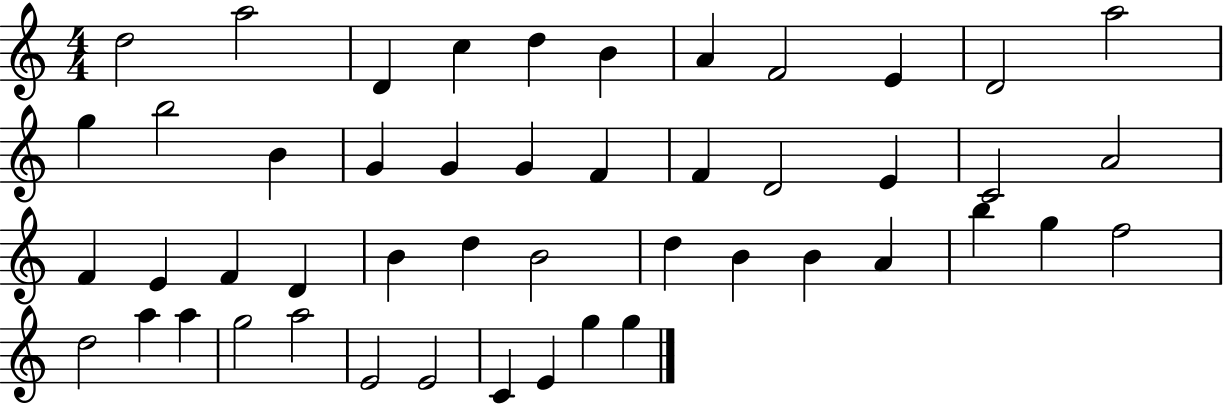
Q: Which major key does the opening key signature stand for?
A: C major